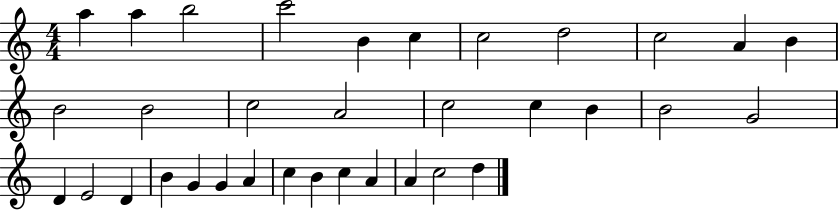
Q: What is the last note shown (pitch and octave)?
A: D5